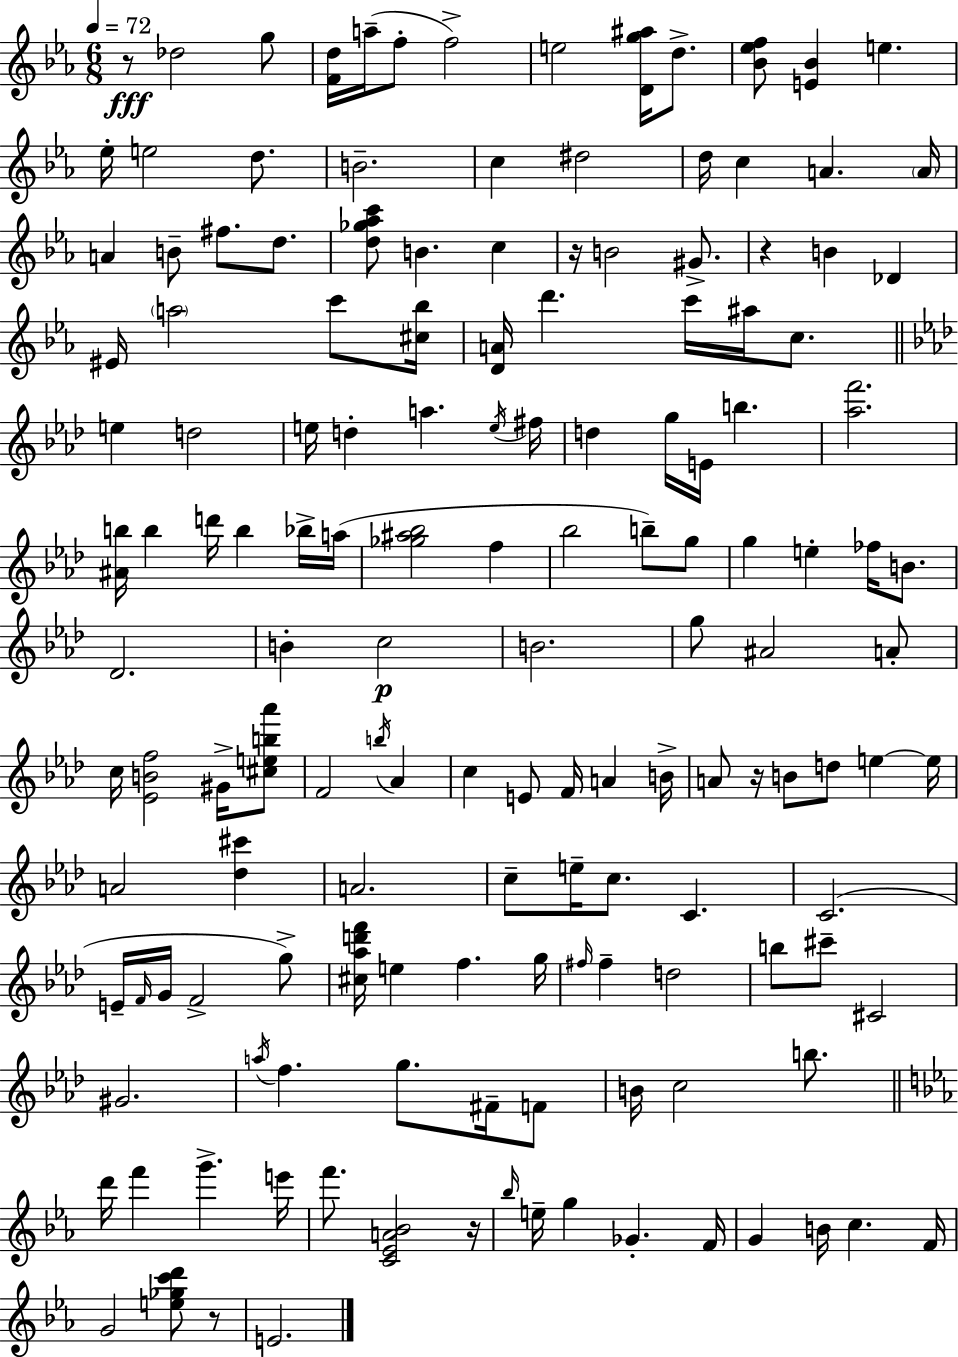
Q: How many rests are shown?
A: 6